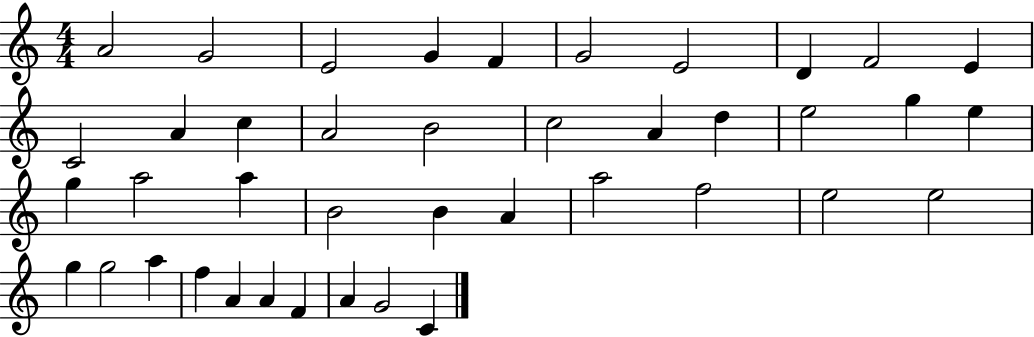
A4/h G4/h E4/h G4/q F4/q G4/h E4/h D4/q F4/h E4/q C4/h A4/q C5/q A4/h B4/h C5/h A4/q D5/q E5/h G5/q E5/q G5/q A5/h A5/q B4/h B4/q A4/q A5/h F5/h E5/h E5/h G5/q G5/h A5/q F5/q A4/q A4/q F4/q A4/q G4/h C4/q